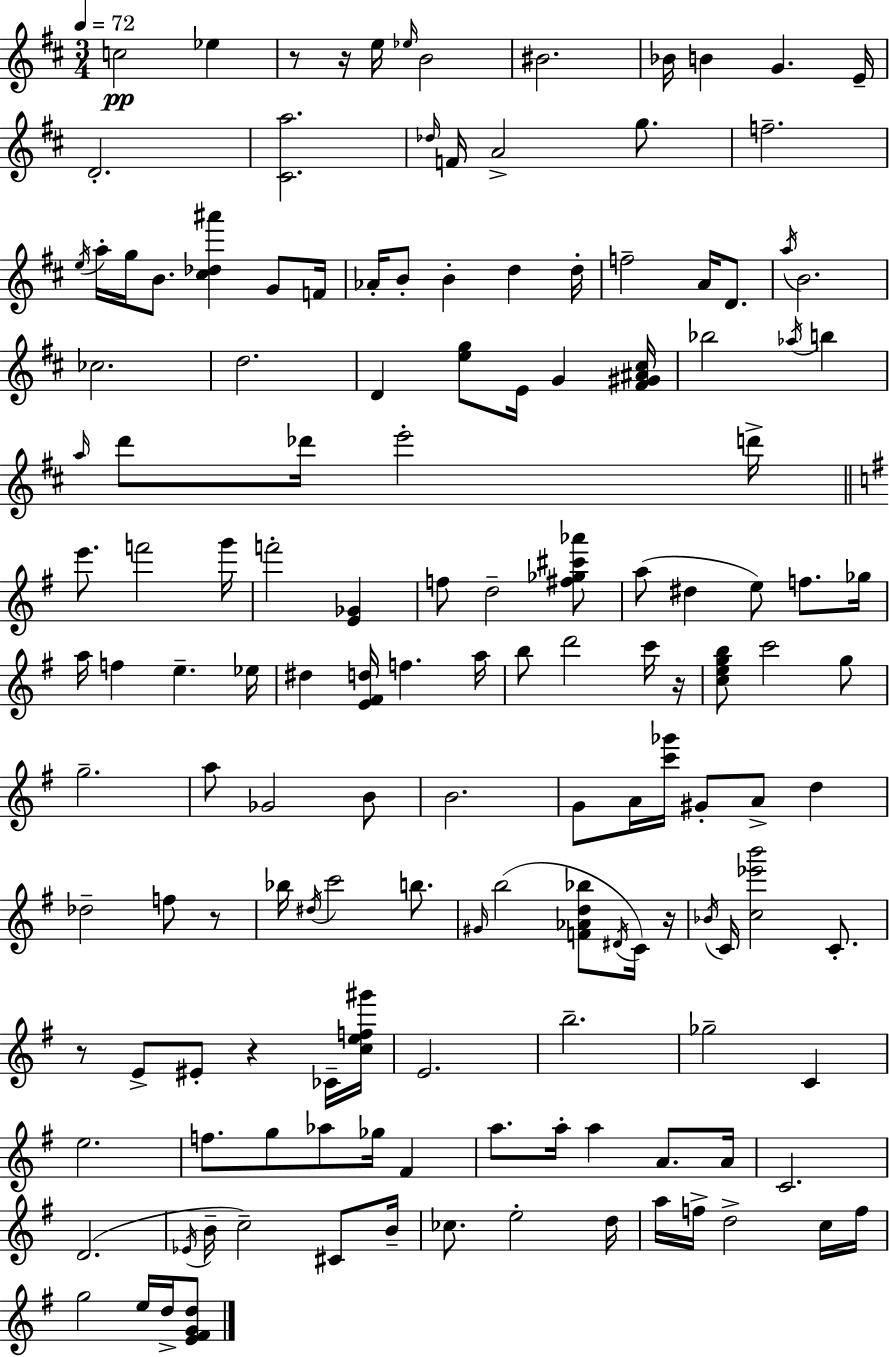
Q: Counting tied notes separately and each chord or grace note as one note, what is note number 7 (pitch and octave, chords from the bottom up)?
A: Bb4